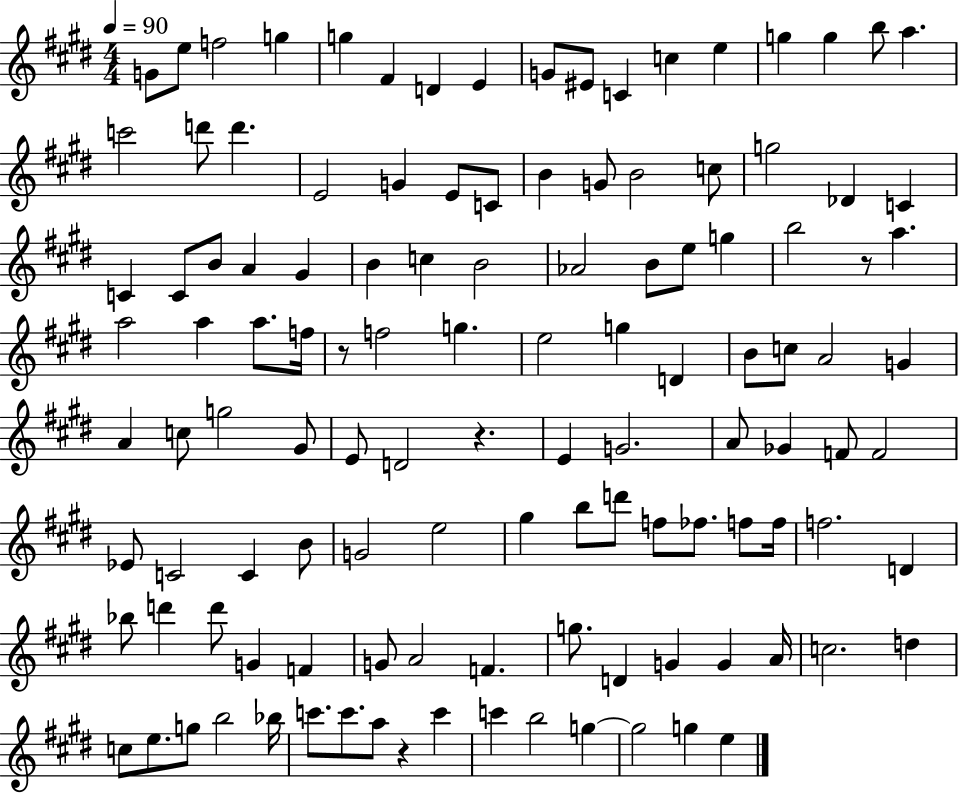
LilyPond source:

{
  \clef treble
  \numericTimeSignature
  \time 4/4
  \key e \major
  \tempo 4 = 90
  g'8 e''8 f''2 g''4 | g''4 fis'4 d'4 e'4 | g'8 eis'8 c'4 c''4 e''4 | g''4 g''4 b''8 a''4. | \break c'''2 d'''8 d'''4. | e'2 g'4 e'8 c'8 | b'4 g'8 b'2 c''8 | g''2 des'4 c'4 | \break c'4 c'8 b'8 a'4 gis'4 | b'4 c''4 b'2 | aes'2 b'8 e''8 g''4 | b''2 r8 a''4. | \break a''2 a''4 a''8. f''16 | r8 f''2 g''4. | e''2 g''4 d'4 | b'8 c''8 a'2 g'4 | \break a'4 c''8 g''2 gis'8 | e'8 d'2 r4. | e'4 g'2. | a'8 ges'4 f'8 f'2 | \break ees'8 c'2 c'4 b'8 | g'2 e''2 | gis''4 b''8 d'''8 f''8 fes''8. f''8 f''16 | f''2. d'4 | \break bes''8 d'''4 d'''8 g'4 f'4 | g'8 a'2 f'4. | g''8. d'4 g'4 g'4 a'16 | c''2. d''4 | \break c''8 e''8. g''8 b''2 bes''16 | c'''8. c'''8. a''8 r4 c'''4 | c'''4 b''2 g''4~ | g''2 g''4 e''4 | \break \bar "|."
}